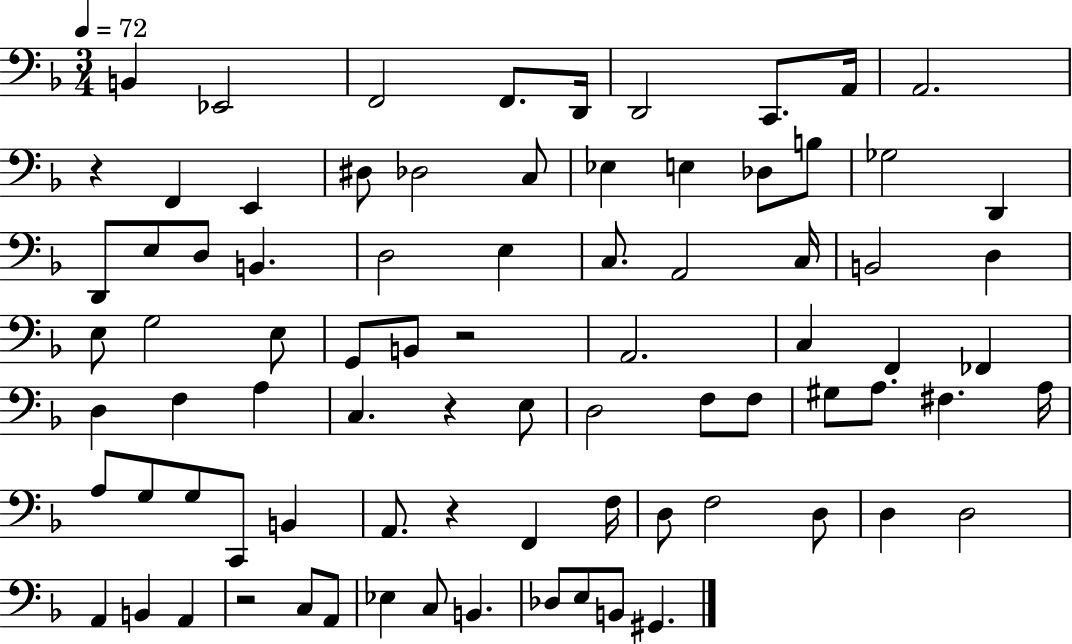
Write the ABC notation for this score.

X:1
T:
M:3/4
L:1/8
Q:1/4=72
K:F clef=bass
=B,,2 _E,,4 | F,,4 F,,3/2 D,,/2 | D,,4 C,,3/2 A,,/2 | A,,6 |
z2 F,,2 E,,2 | ^D, _D,4 C, | _E,2 =E,2 _D, =B, | _G,4 D,,2 |
D,, E, D, =B,,3 | D,4 E,2 | C,3/2 A,,4 C,/2 | =B,,4 D,2 |
E, G,4 E, | G,, =B,, z4 | A,,6 | C,2 F,,2 _F,,2 |
D,2 F,2 A,2 | C,3 z2 E, | D,4 F, F, | ^G, A,3/2 ^F,3 A,/2 |
A, G, G, C,, =B,,2 | A,,3/2 z2 F,,2 F,/2 | D, F,4 D, | D,2 D,4 |
A,,2 =B,,2 A,,2 | z4 C, A,, | _E,2 C, =B,,3 | _D, E, =B,, ^G,,3 |]